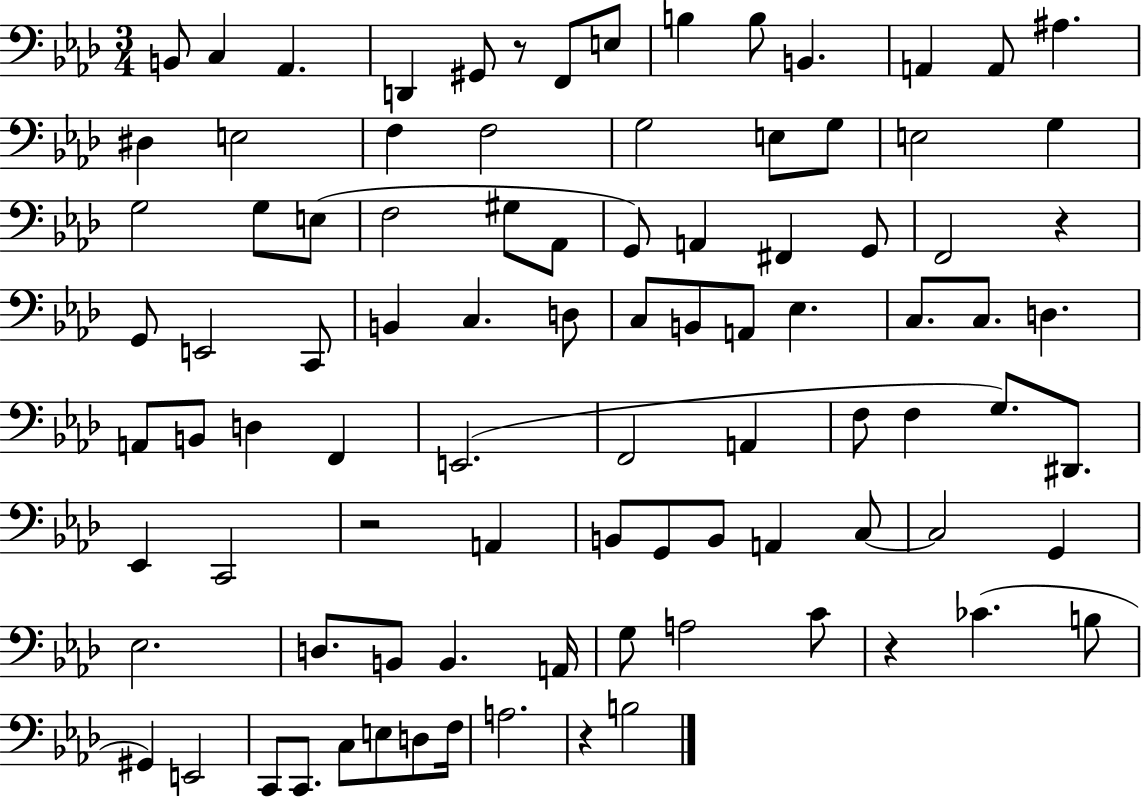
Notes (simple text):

B2/e C3/q Ab2/q. D2/q G#2/e R/e F2/e E3/e B3/q B3/e B2/q. A2/q A2/e A#3/q. D#3/q E3/h F3/q F3/h G3/h E3/e G3/e E3/h G3/q G3/h G3/e E3/e F3/h G#3/e Ab2/e G2/e A2/q F#2/q G2/e F2/h R/q G2/e E2/h C2/e B2/q C3/q. D3/e C3/e B2/e A2/e Eb3/q. C3/e. C3/e. D3/q. A2/e B2/e D3/q F2/q E2/h. F2/h A2/q F3/e F3/q G3/e. D#2/e. Eb2/q C2/h R/h A2/q B2/e G2/e B2/e A2/q C3/e C3/h G2/q Eb3/h. D3/e. B2/e B2/q. A2/s G3/e A3/h C4/e R/q Cb4/q. B3/e G#2/q E2/h C2/e C2/e. C3/e E3/e D3/e F3/s A3/h. R/q B3/h